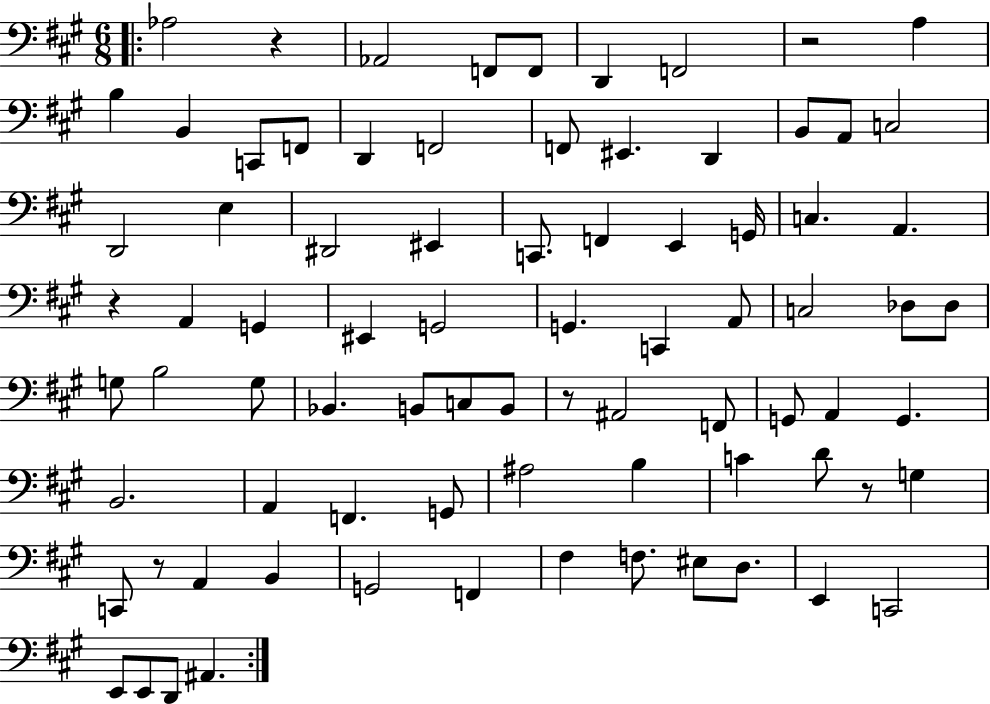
{
  \clef bass
  \numericTimeSignature
  \time 6/8
  \key a \major
  \repeat volta 2 { \bar ".|:" aes2 r4 | aes,2 f,8 f,8 | d,4 f,2 | r2 a4 | \break b4 b,4 c,8 f,8 | d,4 f,2 | f,8 eis,4. d,4 | b,8 a,8 c2 | \break d,2 e4 | dis,2 eis,4 | c,8. f,4 e,4 g,16 | c4. a,4. | \break r4 a,4 g,4 | eis,4 g,2 | g,4. c,4 a,8 | c2 des8 des8 | \break g8 b2 g8 | bes,4. b,8 c8 b,8 | r8 ais,2 f,8 | g,8 a,4 g,4. | \break b,2. | a,4 f,4. g,8 | ais2 b4 | c'4 d'8 r8 g4 | \break c,8 r8 a,4 b,4 | g,2 f,4 | fis4 f8. eis8 d8. | e,4 c,2 | \break e,8 e,8 d,8 ais,4. | }
}